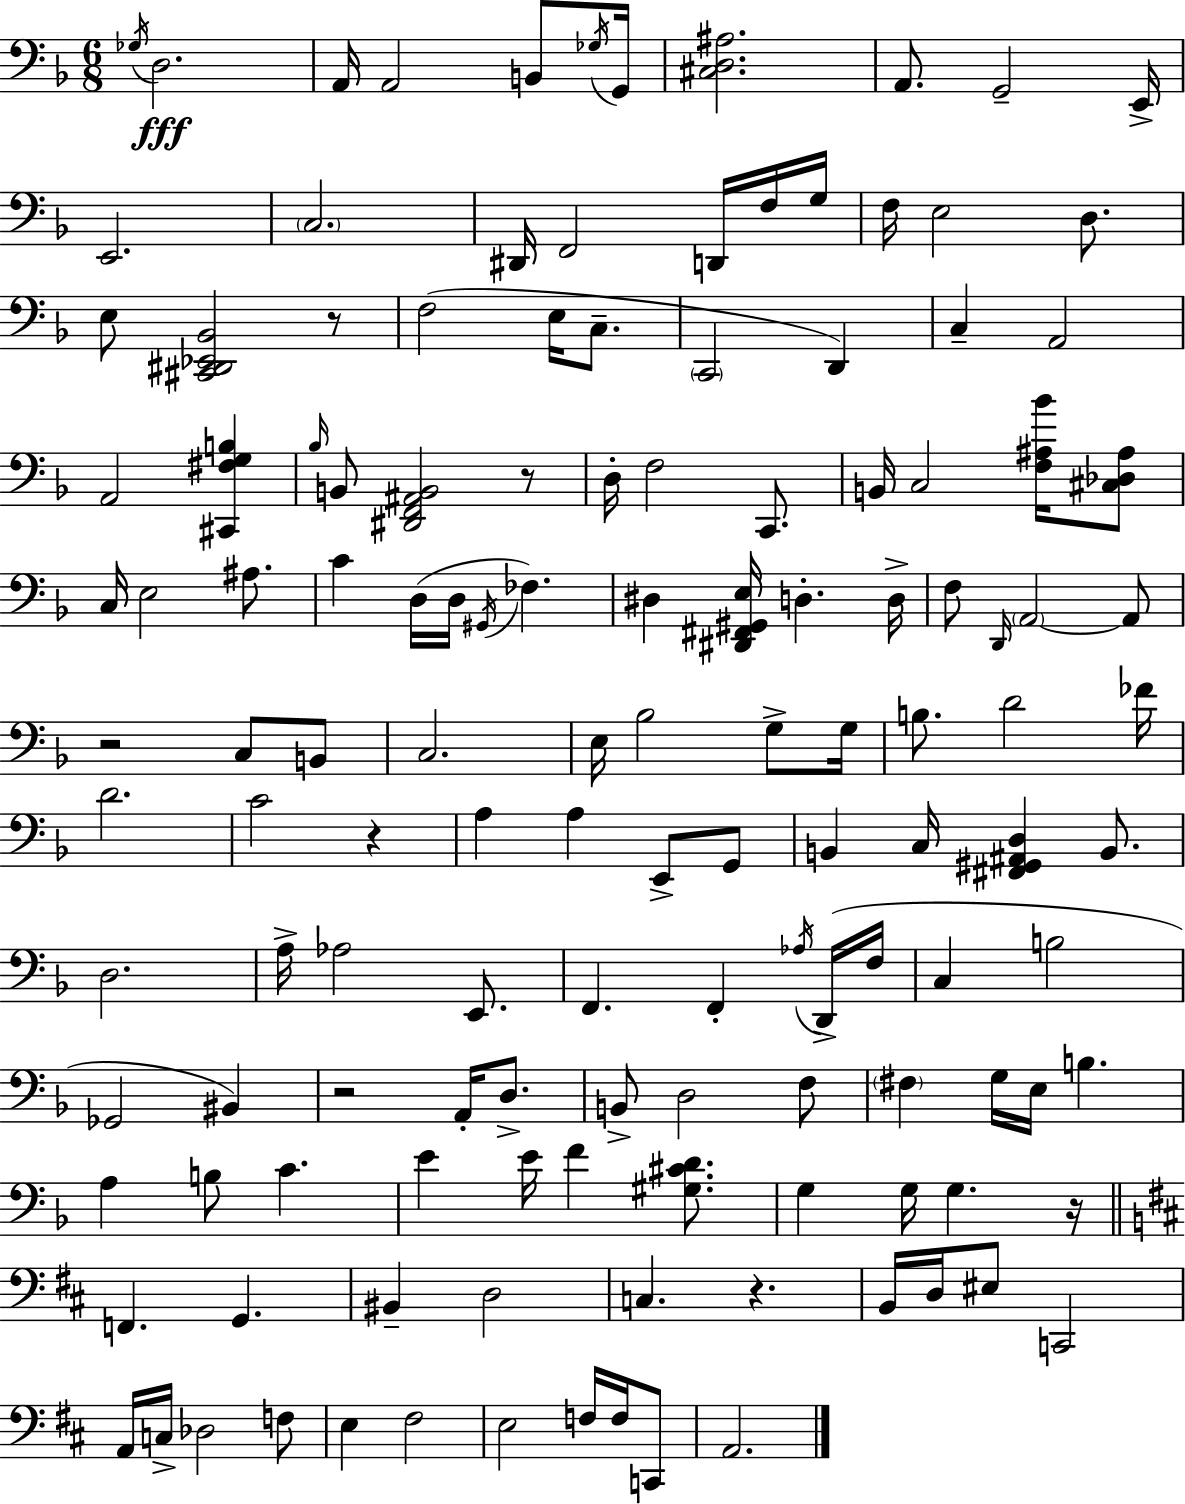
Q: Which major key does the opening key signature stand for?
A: F major